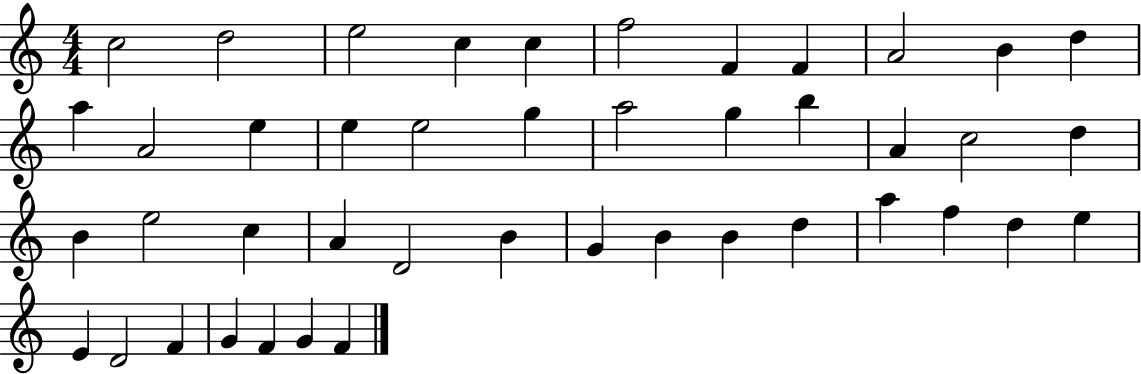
X:1
T:
M:4/4
L:1/8
K:C
c4 d4 | e4 c2 c2 | f4 F2 F2 | A4 B2 d2 |
a2 A4 e2 | e2 e4 g2 | a4 g2 b2 | A2 c4 d2 |
B2 e4 c2 | A2 D4 B2 | G2 B2 B2 d2 | a2 f2 d2 e2 |
E2 D4 F2 | G2 F2 G2 F2 |]